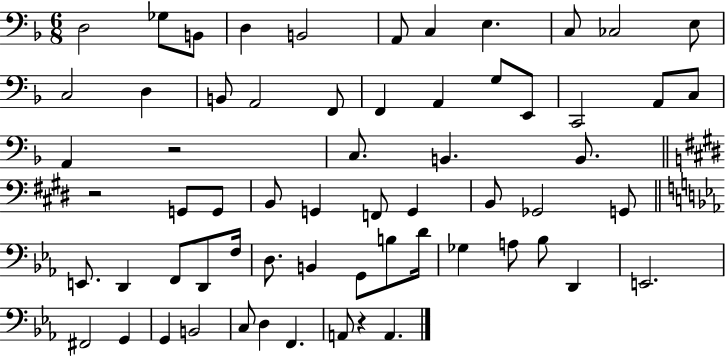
D3/h Gb3/e B2/e D3/q B2/h A2/e C3/q E3/q. C3/e Cb3/h E3/e C3/h D3/q B2/e A2/h F2/e F2/q A2/q G3/e E2/e C2/h A2/e C3/e A2/q R/h C3/e. B2/q. B2/e. R/h G2/e G2/e B2/e G2/q F2/e G2/q B2/e Gb2/h G2/e E2/e. D2/q F2/e D2/e F3/s D3/e. B2/q G2/e B3/e D4/s Gb3/q A3/e Bb3/e D2/q E2/h. F#2/h G2/q G2/q B2/h C3/e D3/q F2/q. A2/e R/q A2/q.